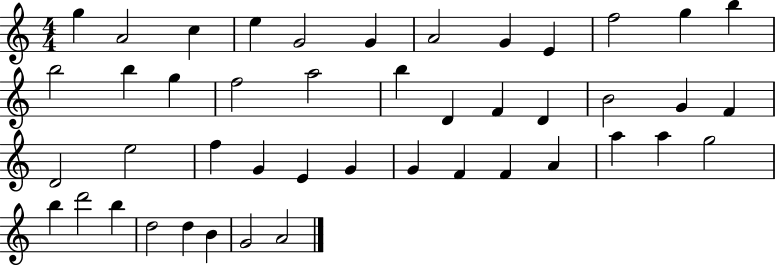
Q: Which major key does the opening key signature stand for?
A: C major